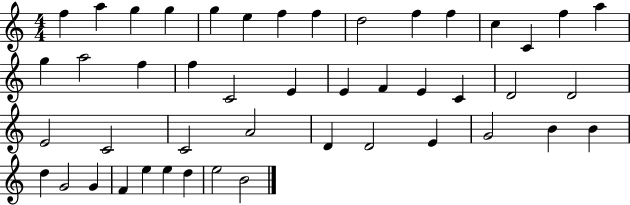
F5/q A5/q G5/q G5/q G5/q E5/q F5/q F5/q D5/h F5/q F5/q C5/q C4/q F5/q A5/q G5/q A5/h F5/q F5/q C4/h E4/q E4/q F4/q E4/q C4/q D4/h D4/h E4/h C4/h C4/h A4/h D4/q D4/h E4/q G4/h B4/q B4/q D5/q G4/h G4/q F4/q E5/q E5/q D5/q E5/h B4/h